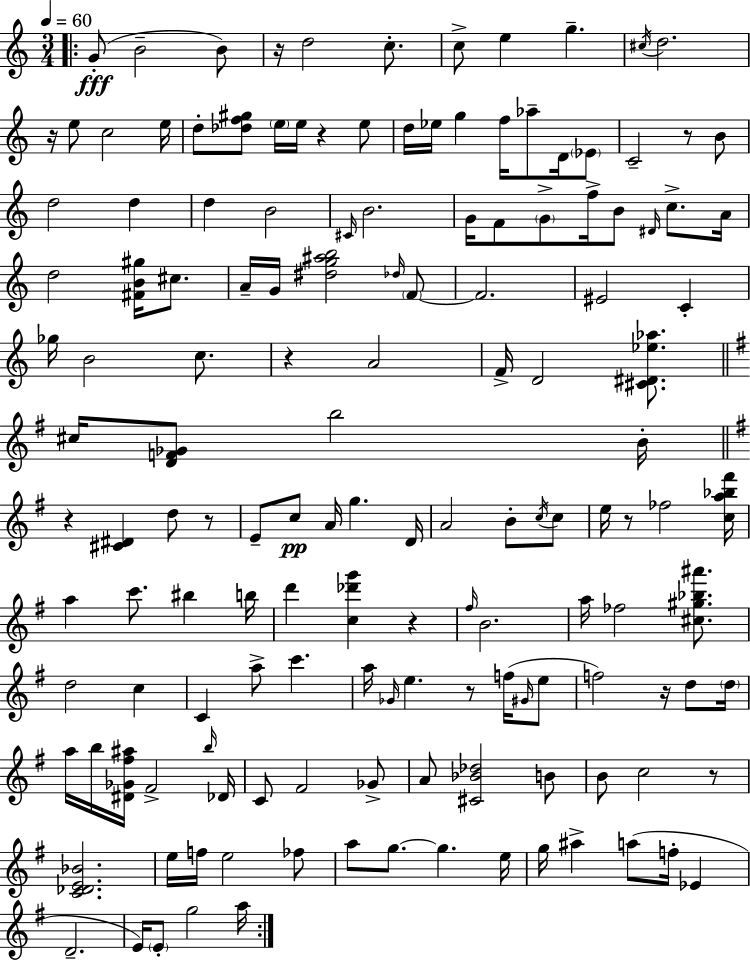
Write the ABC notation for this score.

X:1
T:
M:3/4
L:1/8
Q:1/4=60
K:Am
|: (!fff!.G !tenuto!B4 B) | z/2 d4 .c3/2 | !accent!c e2 !tenuto!g3 | {/^c/2} d6 |
z/2 e c4 e/2 | .d [_df^g] e/2 e/2 z2 e | d/2 _e/2 g2 f/2 !tenuto!_a D/2 _E | !tenuto!C4 z B |
d4 d2 | d2 B4 | {^C/2} B6 | G/2 F !accent!G !accent!f/2 B {^D/2} !accent!c3/2 A/2 |
d4 [^FB^g]/2 ^c3/2 | !tenuto!A/2 G/2 [^dg^ab]4 {_d/2} F- | F6 | ^E4 .C2 |
_g/2 B4 c3/2 | z2 A4 | !accent!F/2 D4 [^C^D_e_a]3/2 ||
K:G
^c/2 [D=F_G] b4 .B/2 ||
K:G
z2 [^C^D]2 =d z | !tenuto!E !pp!c A/2 g3 D/2 | A4 .B {/c/2} c | e/2 z _f4 [ca_b^f']/2 |
a2 c'3/2 ^b2 =b/2 | d'2 [c_d'g']2 z2 | {f/2} B6 | a/2 _f4 [^c^g_b^a']3/2 |
d4 c2 | C2 !accent!a c'3 | a/2 {_G/2} e3 z (=f/2 {^G/2} e | =f4) z/2 d d/2 |
a/2 b/2 [^D_Gf^a]/2 !accent!F4 {b/2} _D/2 | C F4 !accent!_G | A [^C_B_d]4 =B | B c4 z |
[C_DE_B]6 | e/2 =f/2 e4 _f | a g3/2- g3 e/2 | g/2 !accent!^a2 (=a .=f/2 _E2 |
!tenuto!D6 | E/2) .E g4 a/2 :|